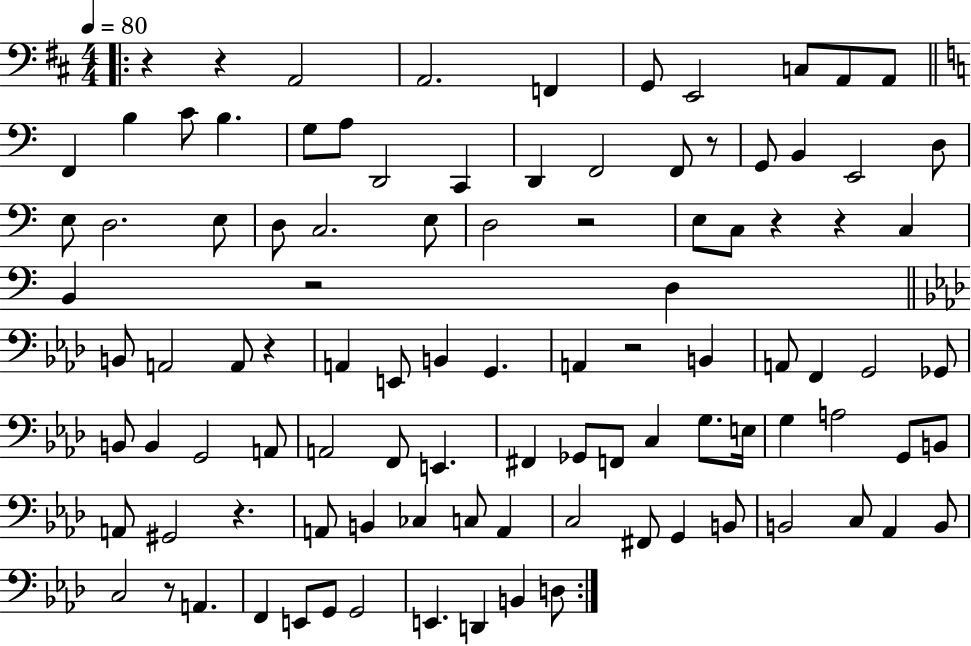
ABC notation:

X:1
T:
M:4/4
L:1/8
Q:1/4=80
K:D clef=bass
|: z2 z2 A,,4 | A,,6 =F,,2 | G,, E,,4 =C, A,, A,, ||
K:Am clef=bass
F,,2 B,2 C B,3 | G, A, D,,4 C,,2 | D,,2 F,,4 F,, z | G,, B,,2 E,,4 D, |
E, D,6 E, | D, C,6 E, | D,4 z4 | E, C, z2 z2 C,2 |
B,,2 z4 D,2 ||
K:Fm clef=bass
=B,, =A,,4 =A,, z2 | =A,,2 =E,, =B,,2 G,,3 | =A,,2 z4 =B,,2 | =A,, F,,2 G,,4 _G,, |
=B,, =B,,2 G,,4 =A,, | =A,,4 F,, =E,,3 | ^F,,2 _G,, =F,, C,2 =G,3/2 =E,/2 | G,2 =A,4 G,, =B,, |
=A,, ^G,,4 z3 | =A,, =B,,2 _C,2 =C, =A,,2 | C,4 ^F,, G,,2 =B,, | =B,,4 C, A,,2 =B,, |
C,4 z =A,,3 | F,,2 =E,, G,, G,,4 | =E,,3 =D,,2 =B,,2 =D, :|